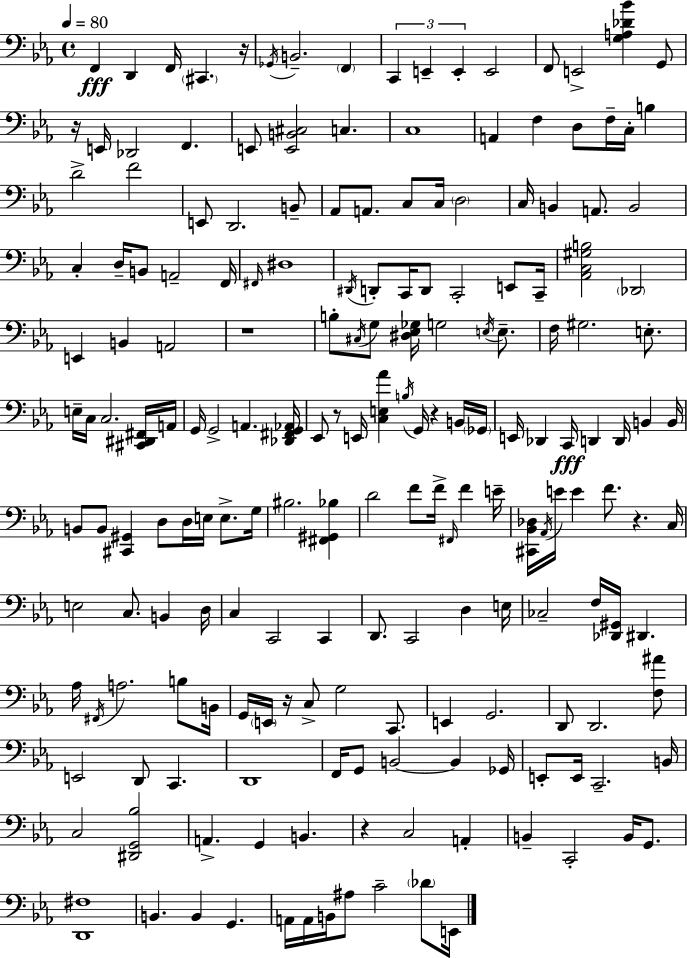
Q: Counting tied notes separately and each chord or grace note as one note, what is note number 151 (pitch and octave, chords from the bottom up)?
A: F2